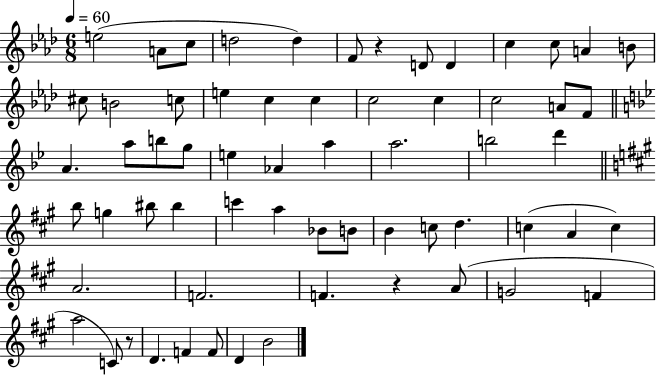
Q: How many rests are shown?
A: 3